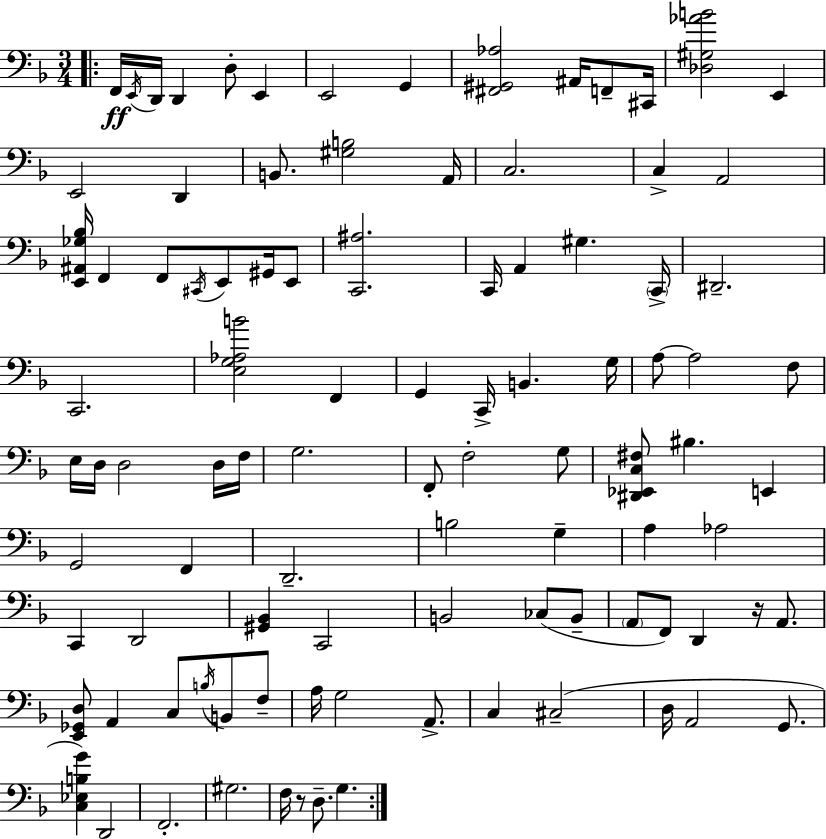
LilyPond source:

{
  \clef bass
  \numericTimeSignature
  \time 3/4
  \key f \major
  \repeat volta 2 { \bar ".|:" f,16\ff \acciaccatura { e,16 } d,16 d,4 d8-. e,4 | e,2 g,4 | <fis, gis, aes>2 ais,16 f,8-- cis,16 | <des gis aes' b'>2 e,4 | \break e,2 d,4 | b,8. <gis b>2 a,16 | c2. | c4-> a,2 | \break <e, ais, ges bes>16 f,4 f,8 \acciaccatura { cis,16 } e,8 gis,16 e,8 | <c, ais>2. | c,16 a,4 gis4. \parenthesize c,16-> | dis,2.-- | \break c,2. | <e g aes b'>2 f,4 | g,4 c,16-> b,4. g16 | a8~ a2 f8 | \break e16 d16 d2 d16 f16 | g2. | f,8-. f2-. g8 | <dis, ees, c fis>8 bis4. e,4 | \break g,2 f,4 | d,2.-- | b2 g4-- | a4 aes2 | \break c,4 d,2 | <gis, bes,>4 c,2 | b,2 ces8( b,8-- | \parenthesize a,8 f,8) d,4 r16 a,8. | \break <e, ges, d>8 a,4 c8 \acciaccatura { b16 } b,8 f8-- | a16 g2 a,8.-> | c4 cis2--( | d16 a,2 g,8. | \break <c ees b g'>4) d,2 | f,2.-. | gis2. | f16 r8 d8.-- g4. | \break }
}